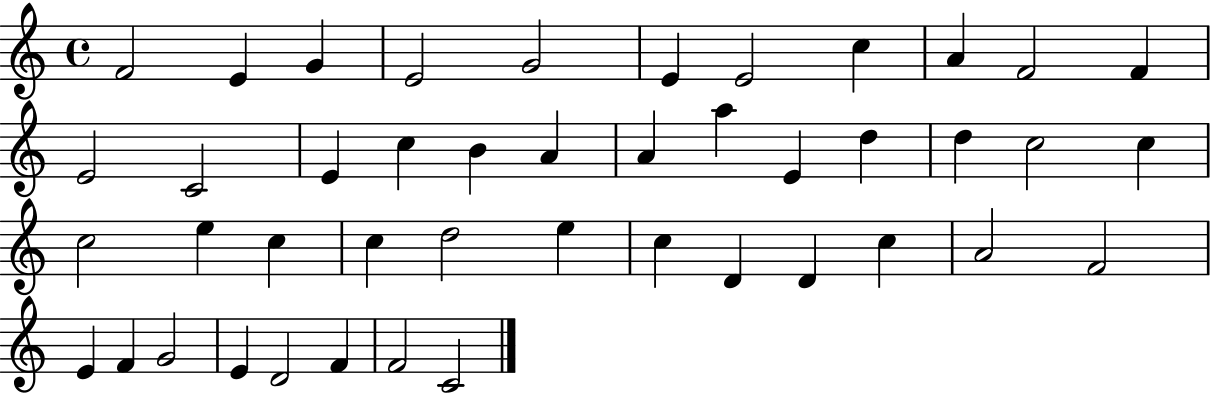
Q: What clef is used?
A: treble